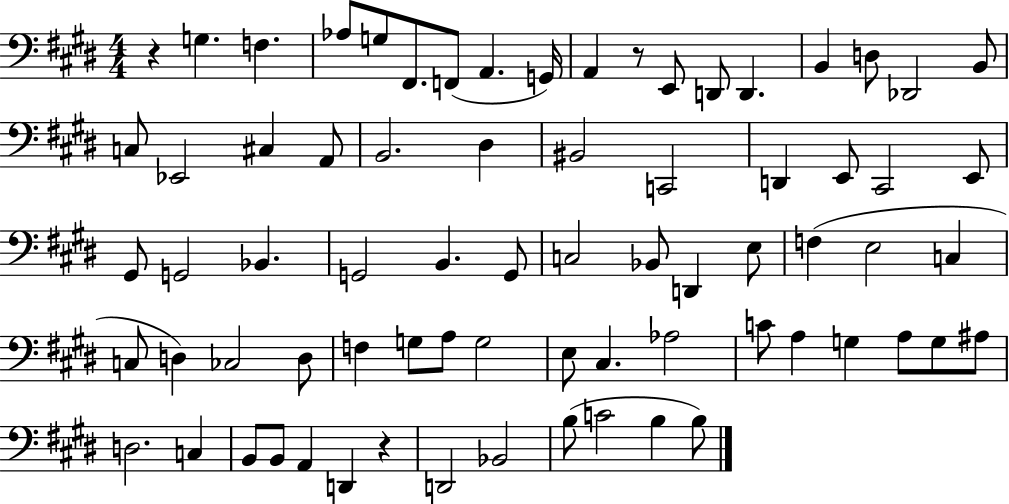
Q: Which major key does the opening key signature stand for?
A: E major